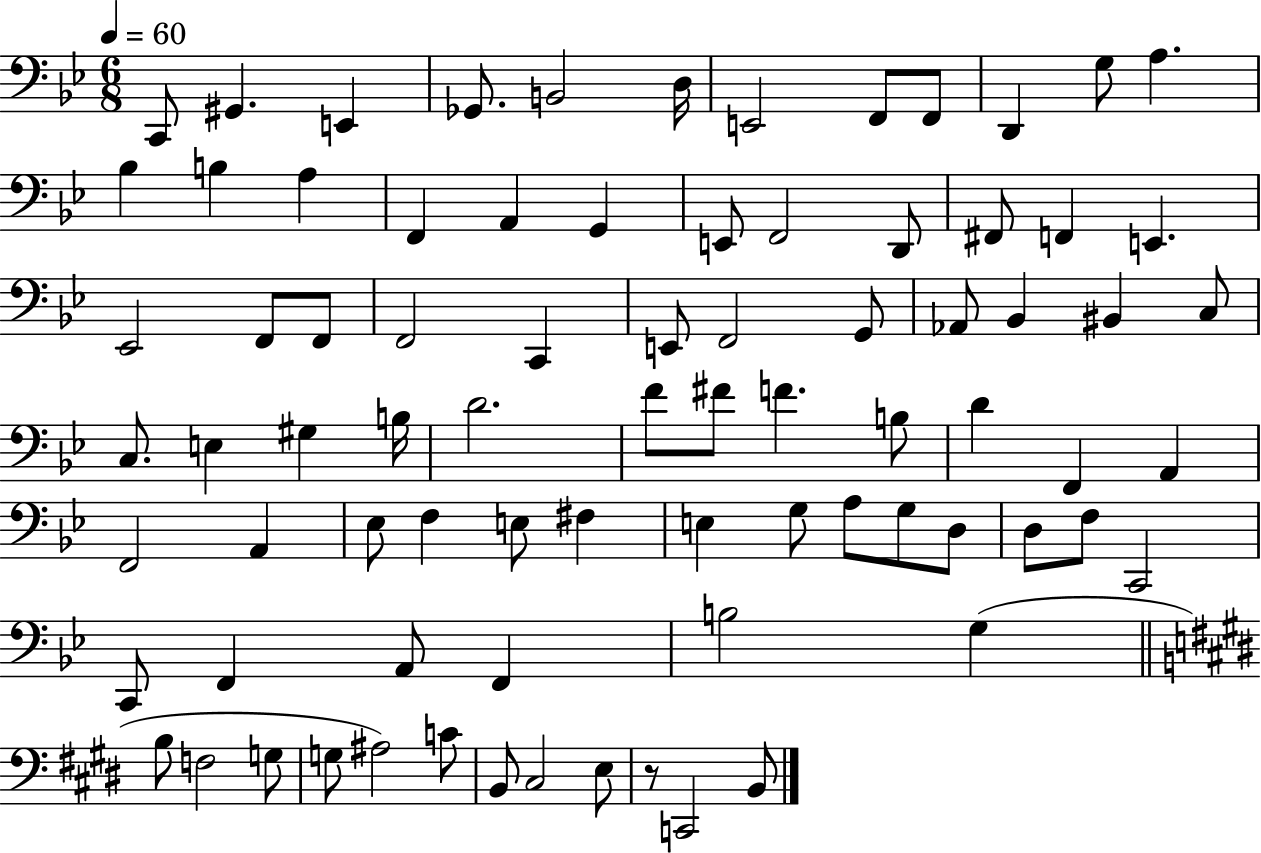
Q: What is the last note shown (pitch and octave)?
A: B2